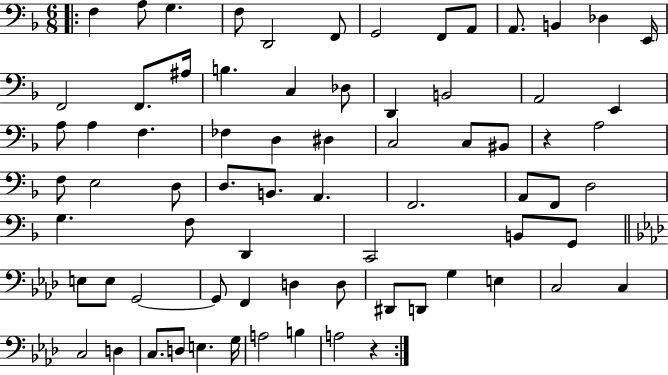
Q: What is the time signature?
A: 6/8